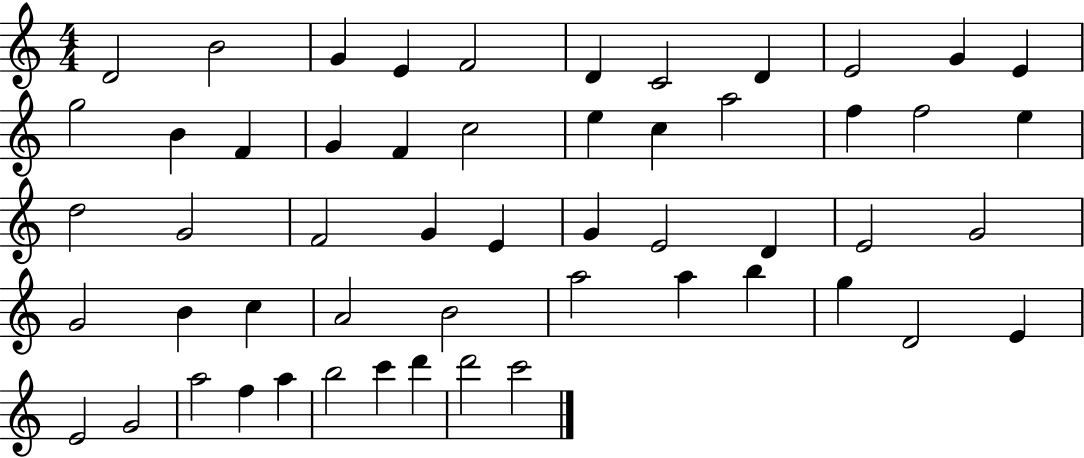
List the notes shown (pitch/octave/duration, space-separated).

D4/h B4/h G4/q E4/q F4/h D4/q C4/h D4/q E4/h G4/q E4/q G5/h B4/q F4/q G4/q F4/q C5/h E5/q C5/q A5/h F5/q F5/h E5/q D5/h G4/h F4/h G4/q E4/q G4/q E4/h D4/q E4/h G4/h G4/h B4/q C5/q A4/h B4/h A5/h A5/q B5/q G5/q D4/h E4/q E4/h G4/h A5/h F5/q A5/q B5/h C6/q D6/q D6/h C6/h